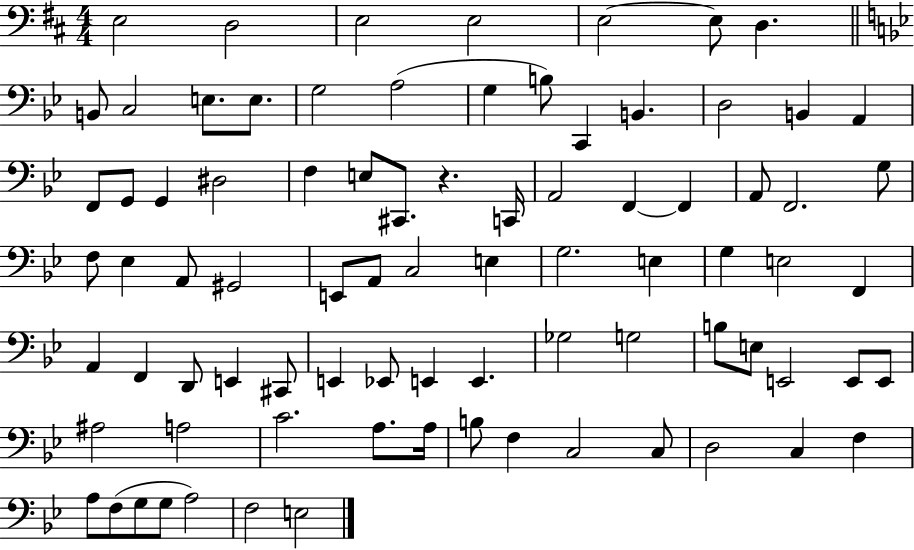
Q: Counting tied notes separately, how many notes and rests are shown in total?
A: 83